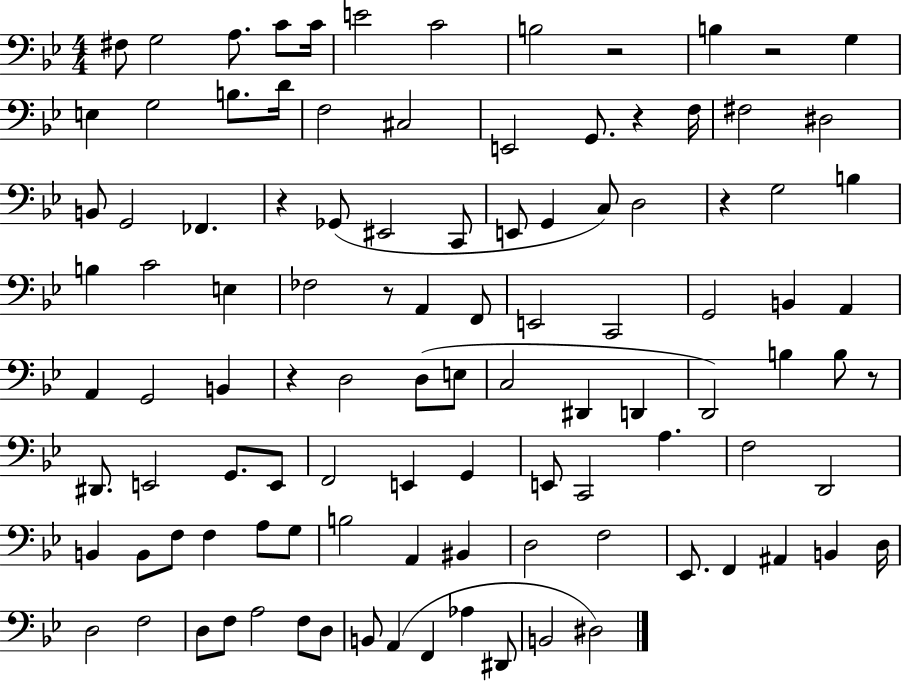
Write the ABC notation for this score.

X:1
T:
M:4/4
L:1/8
K:Bb clef=bass
^F, G,4 A,3/2 C C/2 | =E4 C4 | =B,4 z4 | =B,2 z4 G,2 |
=E,2 G,4 =B,3/2 D/2 | F,4 ^C,4 | =E,,4 G,,3/2 z2 F,/2 | ^F,4 ^D,4 |
=B,, G,,4 _F,,3 | z2 (_G,, ^E,,4 C,, | =E,, G,,2 C,) D,4 | z2 G,4 =B,2 |
=B,2 C4 =E,2 | _F,4 z A,,2 =F,, | =E,,4 C,,4 | G,,4 =B,,2 A,,2 |
A,,2 G,,4 =B,,2 | z2 D,4 (D, =E, | C,4 ^D,,2 =D,,2 | D,,4) =B,2 =B, z |
^D,,3/2 =E,,4 G,,3/2 =E,, | F,,4 =E,,2 G,,2 | =E,, C,,4 A,3 | F,4 D,,4 |
=B,,2 =B,, F, F,2 A, G, | =B,4 A,,2 ^B,,2 | D,4 F,4 | E,,3/2 F,,2 ^A,,2 =B,,2 D,/2 |
D,4 F,4 | D, F, A,4 F, D, | =B,, (A,,2 F,,2 _A,2 ^D,, | =B,,4 ^D,4) |]